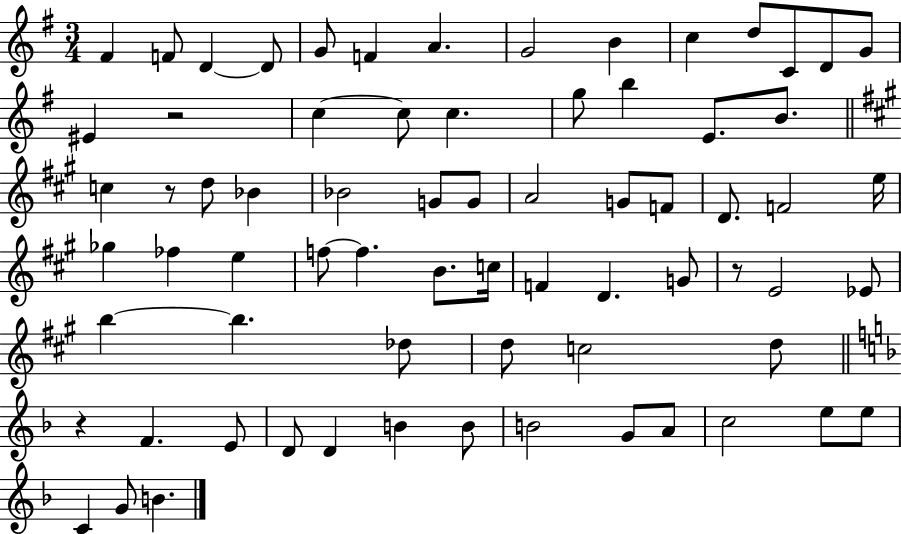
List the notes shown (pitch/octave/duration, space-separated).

F#4/q F4/e D4/q D4/e G4/e F4/q A4/q. G4/h B4/q C5/q D5/e C4/e D4/e G4/e E#4/q R/h C5/q C5/e C5/q. G5/e B5/q E4/e. B4/e. C5/q R/e D5/e Bb4/q Bb4/h G4/e G4/e A4/h G4/e F4/e D4/e. F4/h E5/s Gb5/q Fb5/q E5/q F5/e F5/q. B4/e. C5/s F4/q D4/q. G4/e R/e E4/h Eb4/e B5/q B5/q. Db5/e D5/e C5/h D5/e R/q F4/q. E4/e D4/e D4/q B4/q B4/e B4/h G4/e A4/e C5/h E5/e E5/e C4/q G4/e B4/q.